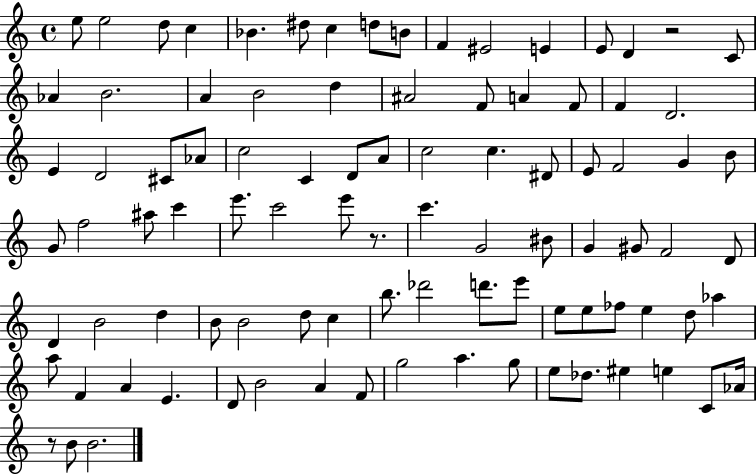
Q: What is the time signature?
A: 4/4